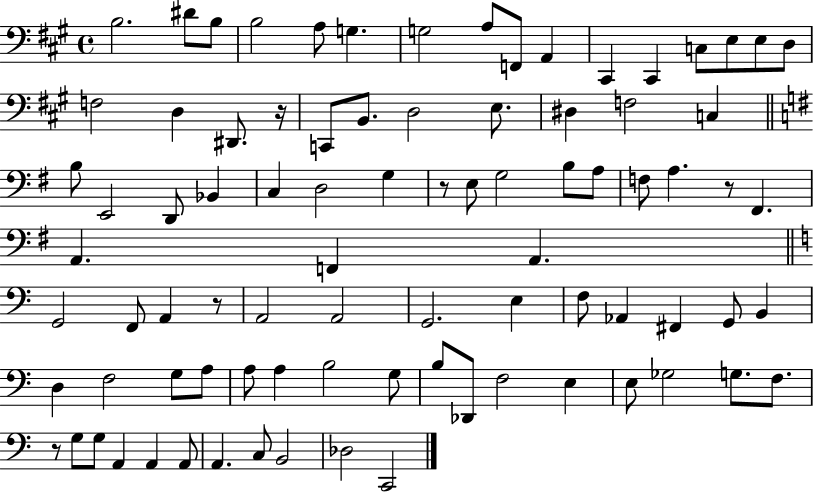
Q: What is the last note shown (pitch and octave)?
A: C2